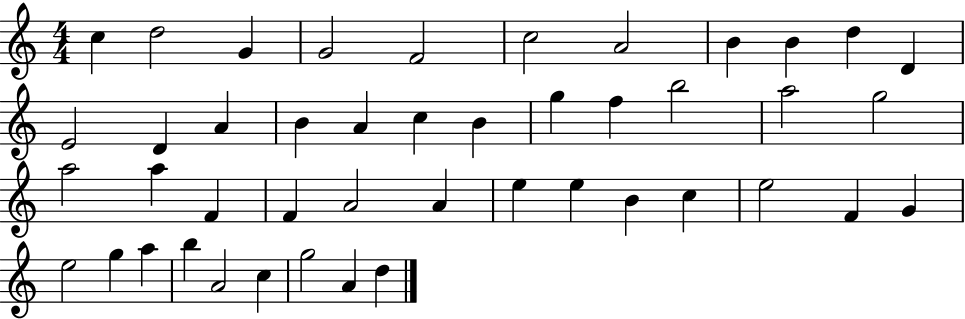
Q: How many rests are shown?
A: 0